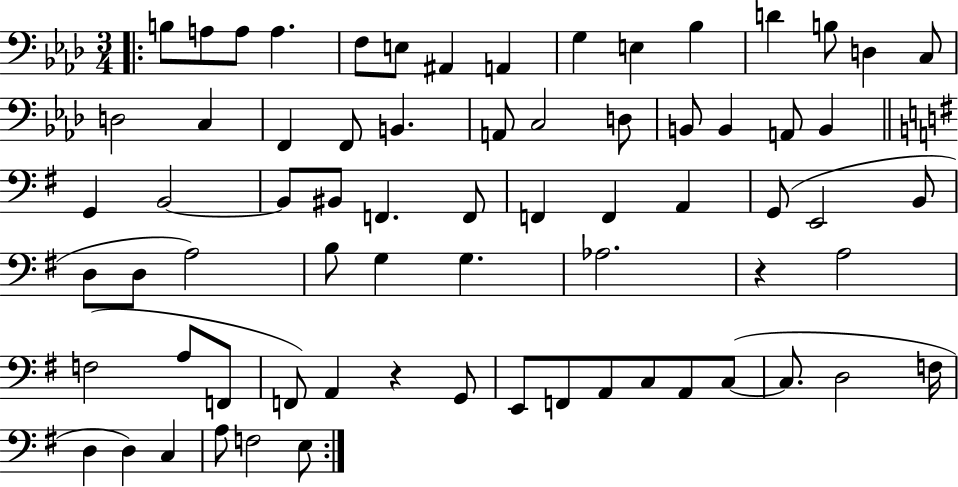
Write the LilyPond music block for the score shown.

{
  \clef bass
  \numericTimeSignature
  \time 3/4
  \key aes \major
  \repeat volta 2 { \bar ".|:" b8 a8 a8 a4. | f8 e8 ais,4 a,4 | g4 e4 bes4 | d'4 b8 d4 c8 | \break d2 c4 | f,4 f,8 b,4. | a,8 c2 d8 | b,8 b,4 a,8 b,4 | \break \bar "||" \break \key e \minor g,4 b,2~ | b,8 bis,8 f,4. f,8 | f,4 f,4 a,4 | g,8( e,2 b,8 | \break d8 d8 a2) | b8 g4 g4. | aes2. | r4 a2 | \break f2( a8 f,8 | f,8) a,4 r4 g,8 | e,8 f,8 a,8 c8 a,8 c8~( | c8. d2 f16 | \break d4 d4) c4 | a8 f2 e8 | }
}